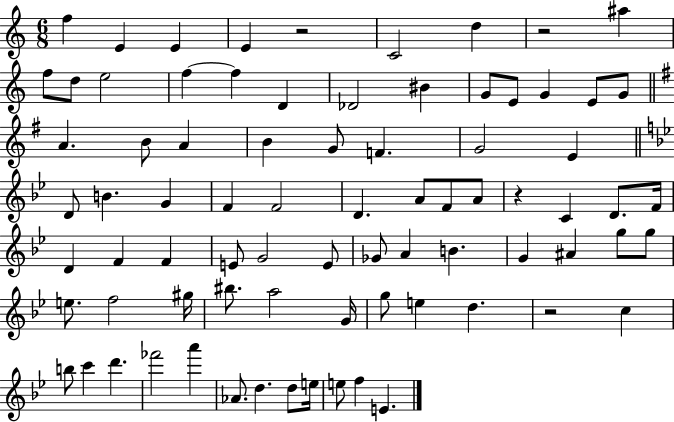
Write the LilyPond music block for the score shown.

{
  \clef treble
  \numericTimeSignature
  \time 6/8
  \key c \major
  f''4 e'4 e'4 | e'4 r2 | c'2 d''4 | r2 ais''4 | \break f''8 d''8 e''2 | f''4~ f''4 d'4 | des'2 bis'4 | g'8 e'8 g'4 e'8 g'8 | \break \bar "||" \break \key g \major a'4. b'8 a'4 | b'4 g'8 f'4. | g'2 e'4 | \bar "||" \break \key bes \major d'8 b'4. g'4 | f'4 f'2 | d'4. a'8 f'8 a'8 | r4 c'4 d'8. f'16 | \break d'4 f'4 f'4 | e'8 g'2 e'8 | ges'8 a'4 b'4. | g'4 ais'4 g''8 g''8 | \break e''8. f''2 gis''16 | bis''8. a''2 g'16 | g''8 e''4 d''4. | r2 c''4 | \break b''8 c'''4 d'''4. | fes'''2 a'''4 | aes'8. d''4. d''8 e''16 | e''8 f''4 e'4. | \break \bar "|."
}